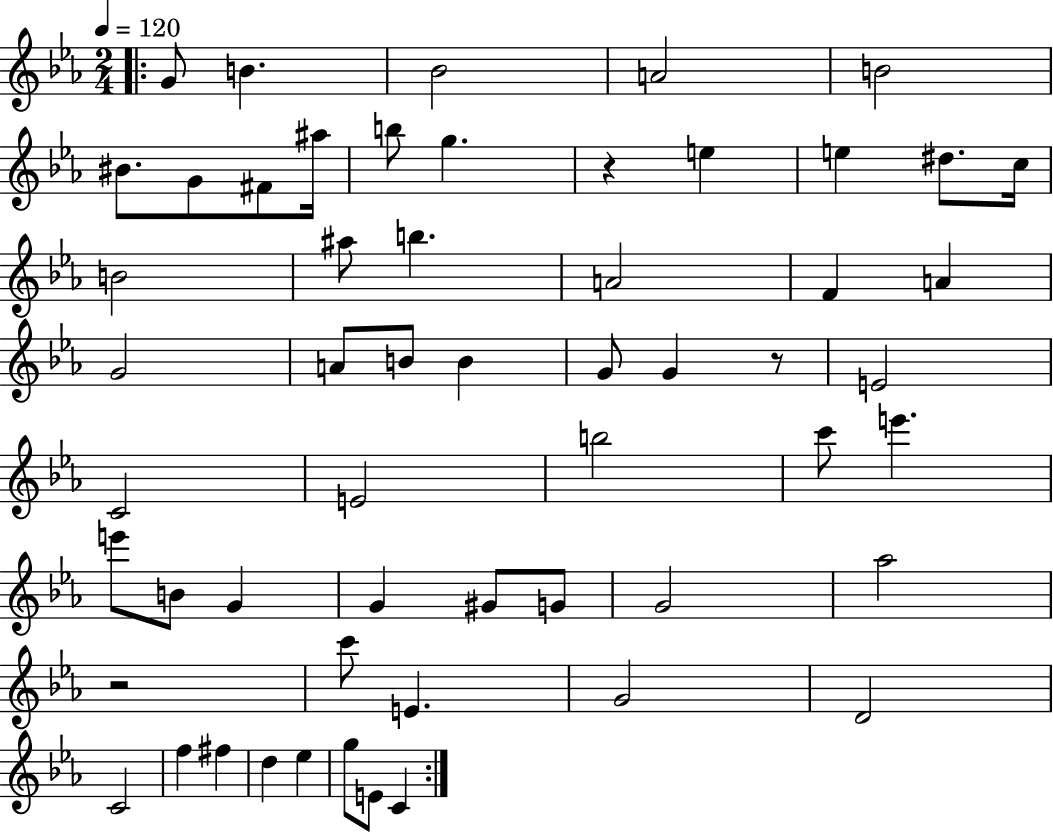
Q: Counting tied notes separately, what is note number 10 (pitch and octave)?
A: B5